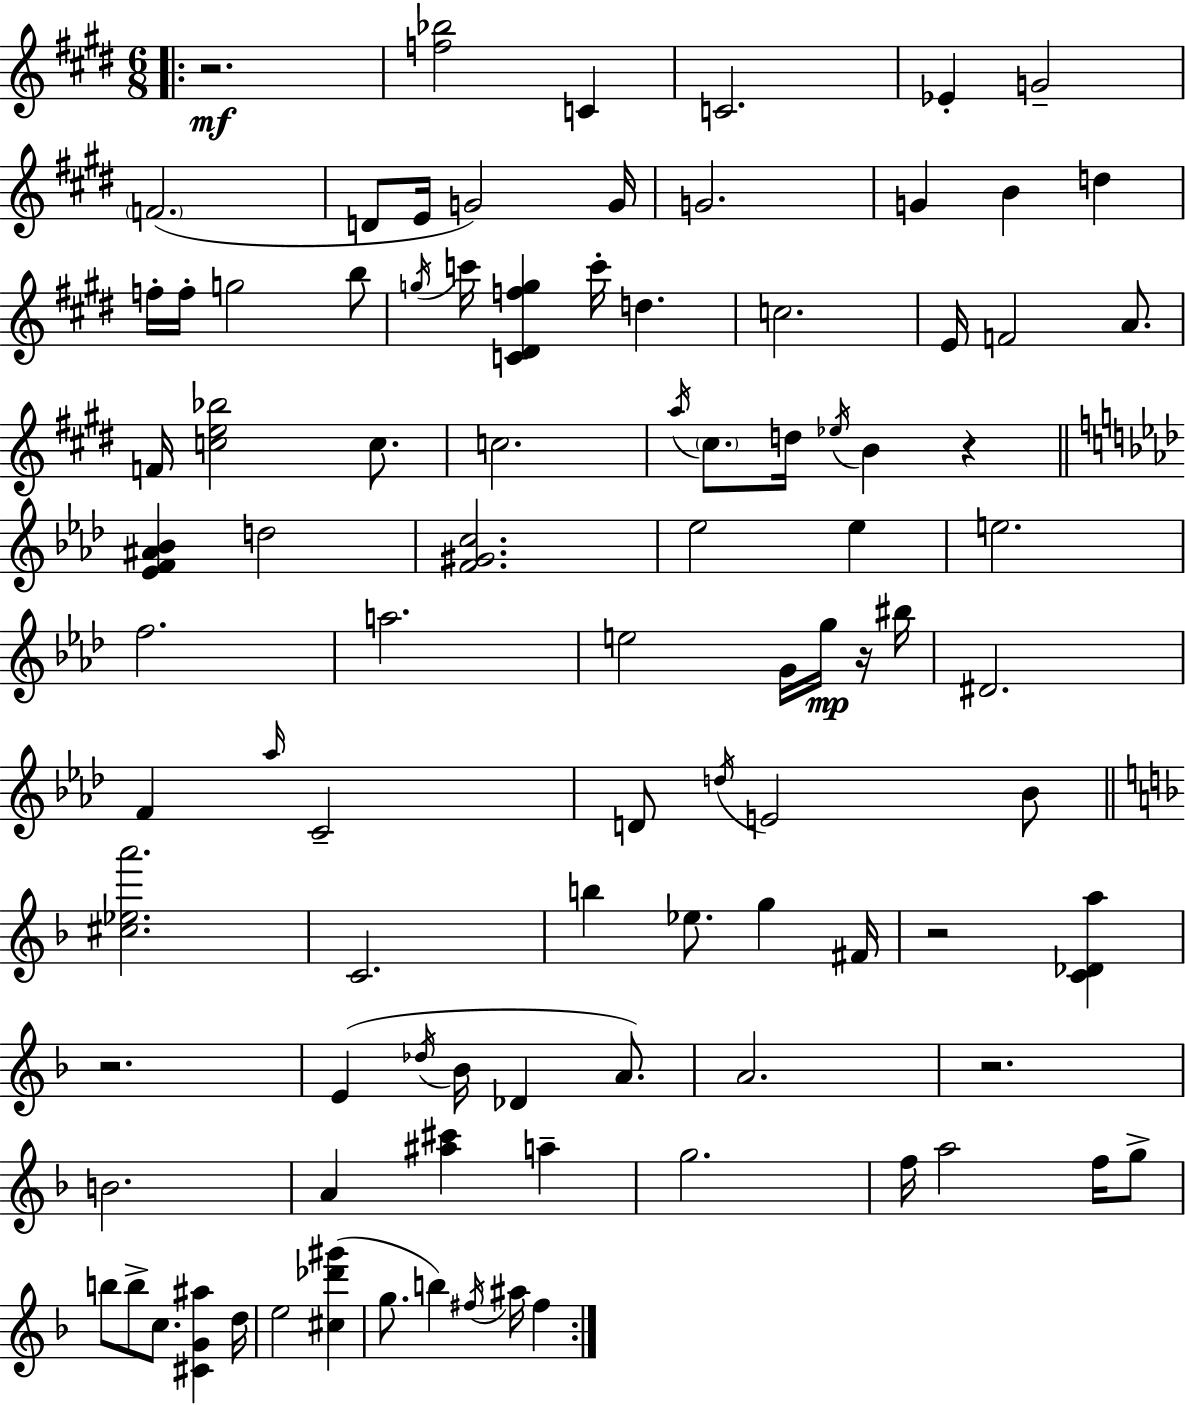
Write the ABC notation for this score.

X:1
T:
M:6/8
L:1/8
K:E
|: !mf!z6 | [=f_b]4 =C2 | =C6 | ._E2 !tenuto!=G4 |
(=F6 | =D E/2 =G4) =G/2 | =G6 | =G2 B2 =d2 |
.=f/2 .=f/2 =g4 b | {/=g/2} =c'/2 [=CD=f=g]2 .=c'/2 =d3 | =c6 | E/2 =F4 A3/2 |
=F/2 [=ce_b]4 =c3/2 | =c6 | {/a/2} c3/2 =d/2 {/_e/2} B2 z2 ||
K:Ab
[EF^AB]2 =d4 | [F^Gc]6 | e4 e2 | =e6 |
f6 | =a6 | =e4 G/2 !mp!g/2 z/2 ^b/2 | ^D6 |
F2 {a/2} !tenuto!C4 | =D {/=d/2} =E4 B ||
K:F
[^c_ea']6 | C6 | =b2 _e3/2 g2 ^F/2 | z4 [C_Da]2 |
z6 | (E2 {/_d/2} B/2 _D2 A3/2) | A6 | z6 |
=B6 | A2 [^a^c']2 !tenuto!=a2 | g6 | f/2 a4 f/2 !accent!g |
=b !accent!=b c3/2 [^CG^a]2 d/2 | e4 ([^c_d'^g']2 | g3/2 =b2) {/^f/2} ^a/2 ^f2 :|